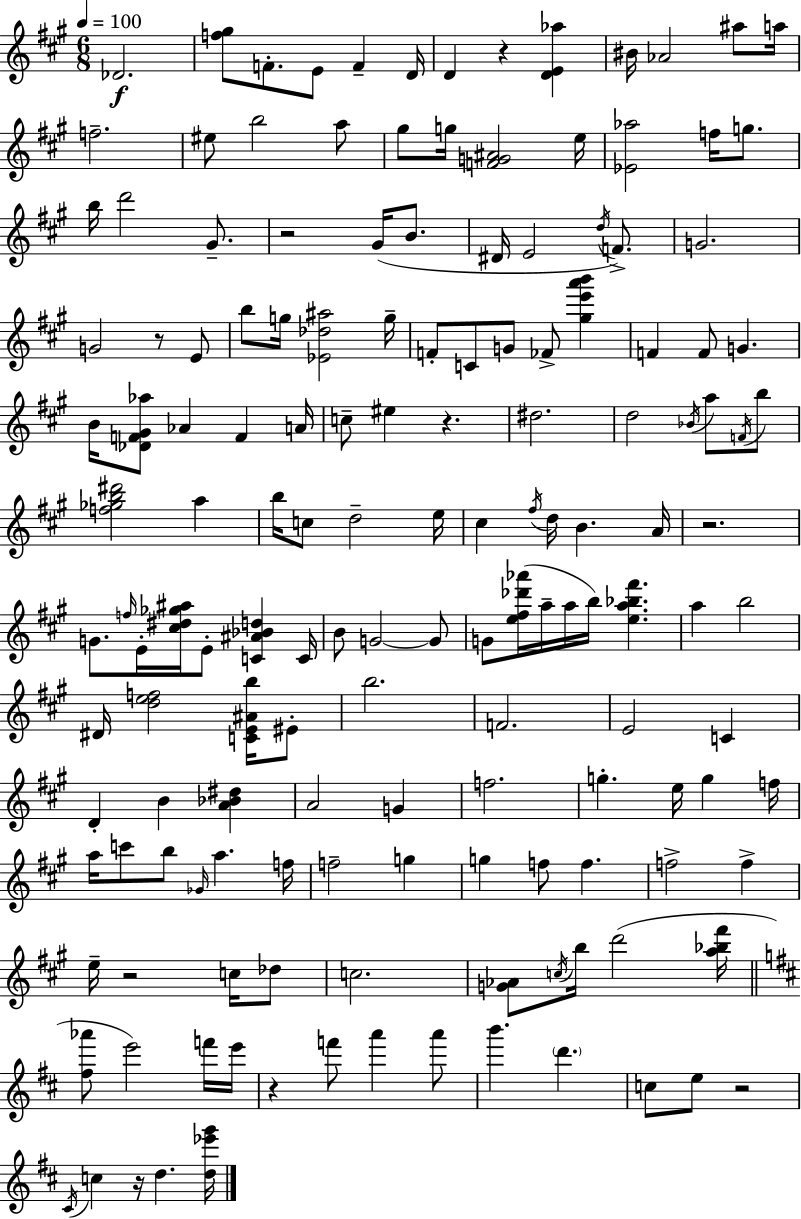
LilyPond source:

{
  \clef treble
  \numericTimeSignature
  \time 6/8
  \key a \major
  \tempo 4 = 100
  des'2.\f | <f'' gis''>8 f'8.-. e'8 f'4-- d'16 | d'4 r4 <d' e' aes''>4 | bis'16 aes'2 ais''8 a''16 | \break f''2.-- | eis''8 b''2 a''8 | gis''8 g''16 <f' g' ais'>2 e''16 | <ees' aes''>2 f''16 g''8. | \break b''16 d'''2 gis'8.-- | r2 gis'16( b'8. | dis'16 e'2 \acciaccatura { d''16 } f'8.->) | g'2. | \break g'2 r8 e'8 | b''8 g''16 <ees' des'' ais''>2 g''16-- | f'8-. c'8 g'8 fes'8-> <gis'' e''' a''' b'''>4 | f'4 f'8 g'4. | \break b'16 <des' f' gis' aes''>8 aes'4 f'4 a'16 | c''8-- eis''4 r4. | dis''2. | d''2 \acciaccatura { bes'16 } a''8 \acciaccatura { f'16 } b''8 | \break <f'' ges'' b'' dis'''>2 a''4 | b''16 c''8 d''2-- e''16 | cis''4 \acciaccatura { fis''16 } d''16 b'4. a'16 | r2. | \break g'8. \grace { f''16 } e'16-. <cis'' dis'' ges'' ais''>16 e'8-. <c' ais' bes' d''>4 c'16 | b'8 g'2~ g'8 | g'8 <e'' fis'' des''' aes'''>16( a''16-- a''16 b''16) <e'' a'' bes'' fis'''>4. | a''4 b''2 | \break dis'16 <d'' e'' f''>2 <c' e' ais' b''>16 eis'8-. | b''2. | f'2. | e'2 c'4 | \break d'4-. b'4 <a' bes' dis''>4 | a'2 g'4 | f''2. | g''4.-. e''16 g''4 f''16 | \break a''16 c'''8 b''8 \grace { ges'16 } a''4. f''16 | f''2-- g''4 | g''4 f''8 f''4. | f''2-> f''4-> | \break e''16-- r2 c''16 des''8 | c''2. | <g' aes'>8 \acciaccatura { c''16 } b''16 d'''2( <a'' bes'' fis'''>16 | \bar "||" \break \key d \major <fis'' aes'''>8 e'''2) f'''16 e'''16 | r4 f'''8 a'''4 a'''8 | b'''4. \parenthesize d'''4. | c''8 e''8 r2 | \break \acciaccatura { cis'16 } c''4 r16 d''4. <d'' ees''' g'''>16 | \bar "|."
}